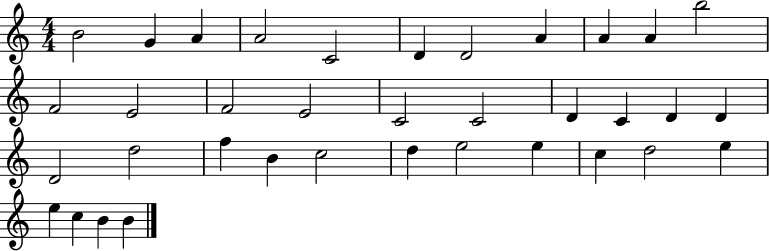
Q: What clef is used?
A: treble